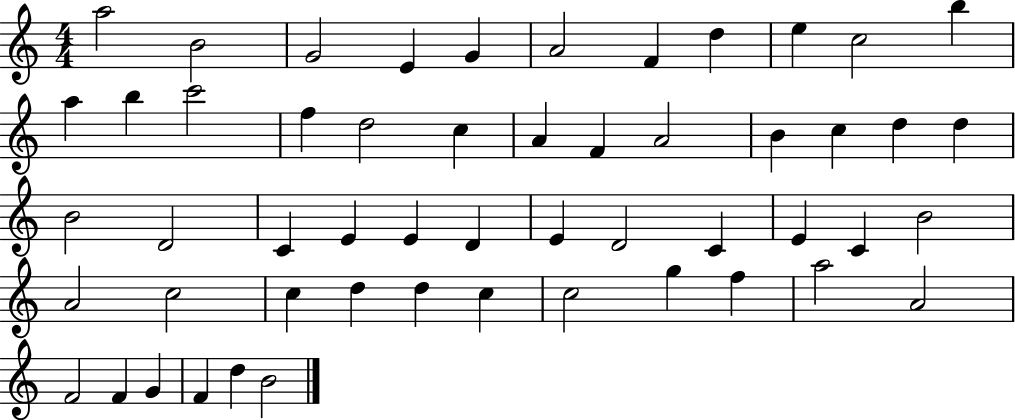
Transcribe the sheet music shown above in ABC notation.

X:1
T:
M:4/4
L:1/8
K:C
a4 B4 | G4 E2 G2 | A4 F2 d2 | e2 c4 b2 |
a2 b2 c'4 | f2 d4 c2 | A2 F2 A4 | B2 c2 d2 d2 |
B4 D4 | C2 E2 E2 D2 | E2 D4 C2 | E2 C2 B4 |
A4 c4 | c2 d2 d2 c2 | c4 g2 f2 | a4 A4 |
F4 F2 G2 | F2 d2 B4 |]